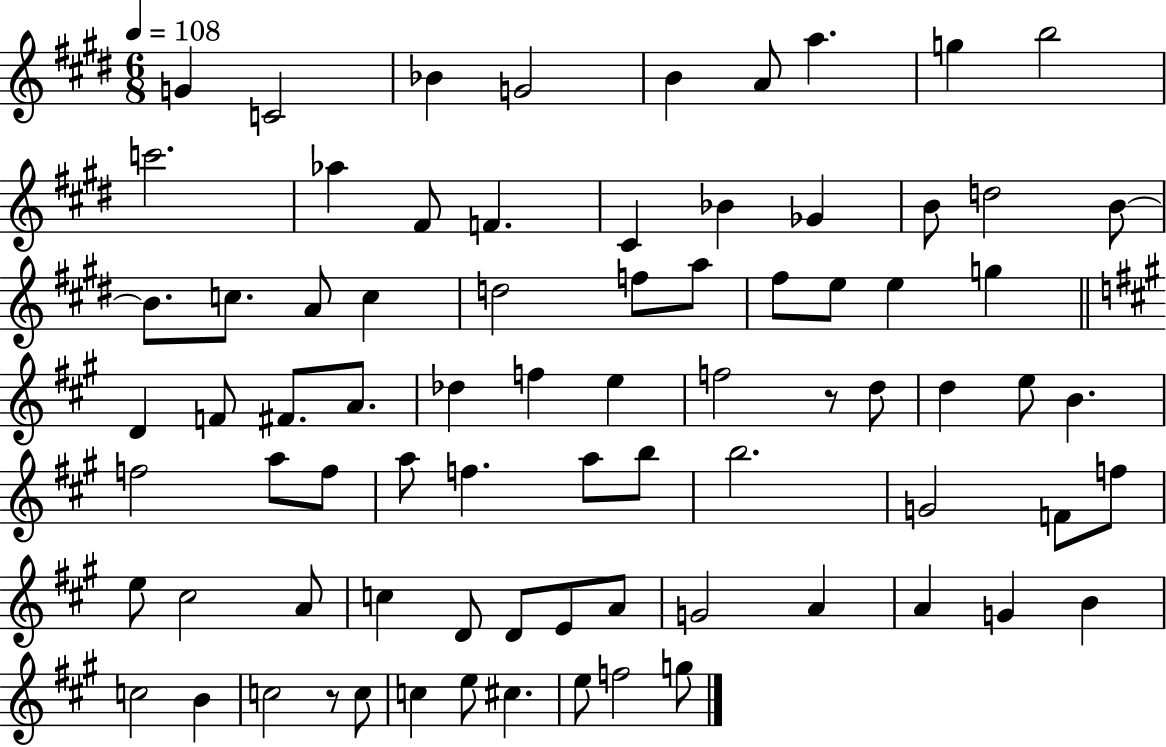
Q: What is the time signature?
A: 6/8